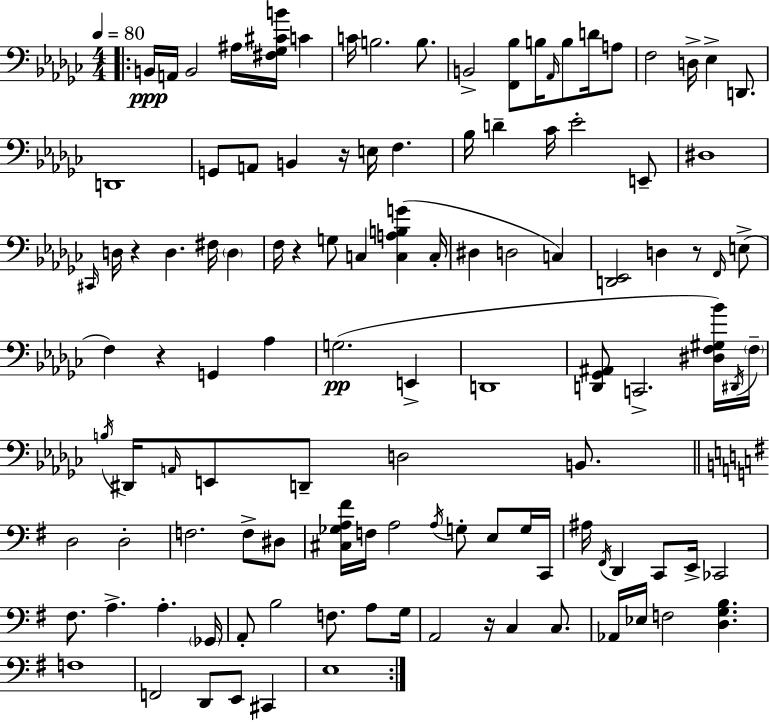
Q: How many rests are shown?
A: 6